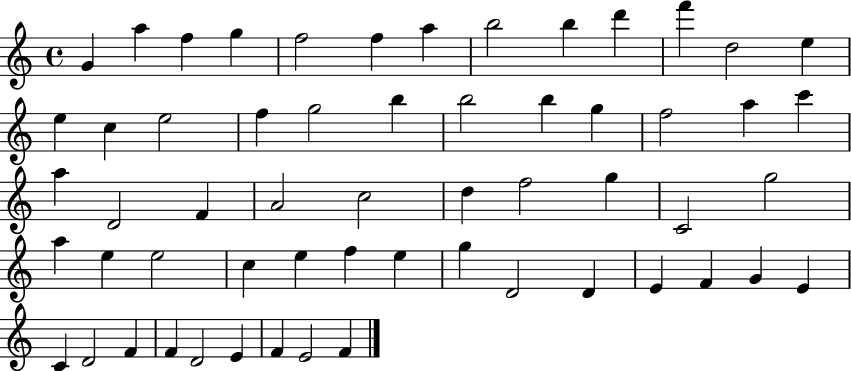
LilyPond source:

{
  \clef treble
  \time 4/4
  \defaultTimeSignature
  \key c \major
  g'4 a''4 f''4 g''4 | f''2 f''4 a''4 | b''2 b''4 d'''4 | f'''4 d''2 e''4 | \break e''4 c''4 e''2 | f''4 g''2 b''4 | b''2 b''4 g''4 | f''2 a''4 c'''4 | \break a''4 d'2 f'4 | a'2 c''2 | d''4 f''2 g''4 | c'2 g''2 | \break a''4 e''4 e''2 | c''4 e''4 f''4 e''4 | g''4 d'2 d'4 | e'4 f'4 g'4 e'4 | \break c'4 d'2 f'4 | f'4 d'2 e'4 | f'4 e'2 f'4 | \bar "|."
}